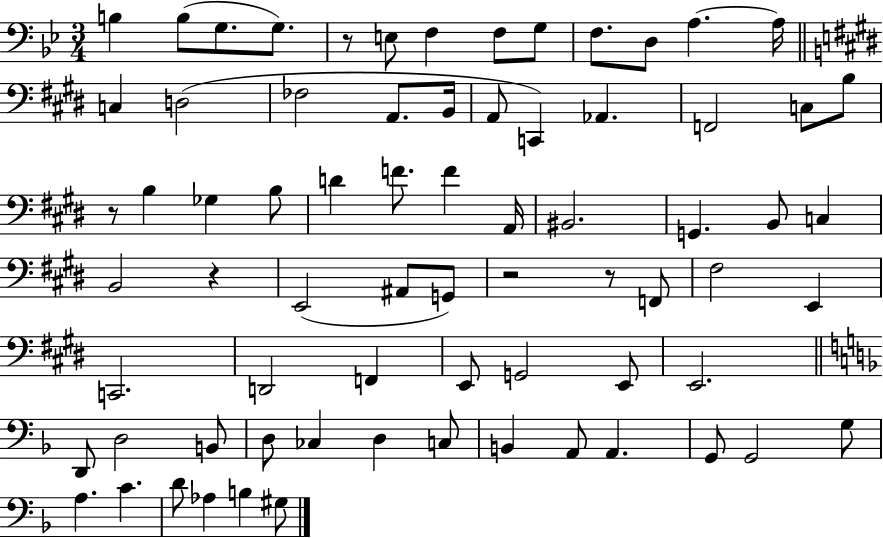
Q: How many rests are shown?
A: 5